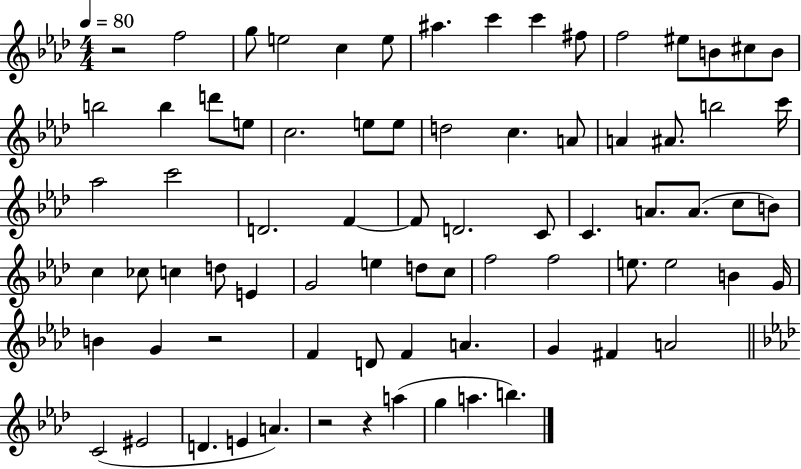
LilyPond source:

{
  \clef treble
  \numericTimeSignature
  \time 4/4
  \key aes \major
  \tempo 4 = 80
  r2 f''2 | g''8 e''2 c''4 e''8 | ais''4. c'''4 c'''4 fis''8 | f''2 eis''8 b'8 cis''8 b'8 | \break b''2 b''4 d'''8 e''8 | c''2. e''8 e''8 | d''2 c''4. a'8 | a'4 ais'8. b''2 c'''16 | \break aes''2 c'''2 | d'2. f'4~ | f'8 d'2. c'8 | c'4. a'8. a'8.( c''8 b'8) | \break c''4 ces''8 c''4 d''8 e'4 | g'2 e''4 d''8 c''8 | f''2 f''2 | e''8. e''2 b'4 g'16 | \break b'4 g'4 r2 | f'4 d'8 f'4 a'4. | g'4 fis'4 a'2 | \bar "||" \break \key f \minor c'2( eis'2 | d'4. e'4 a'4.) | r2 r4 a''4( | g''4 a''4. b''4.) | \break \bar "|."
}